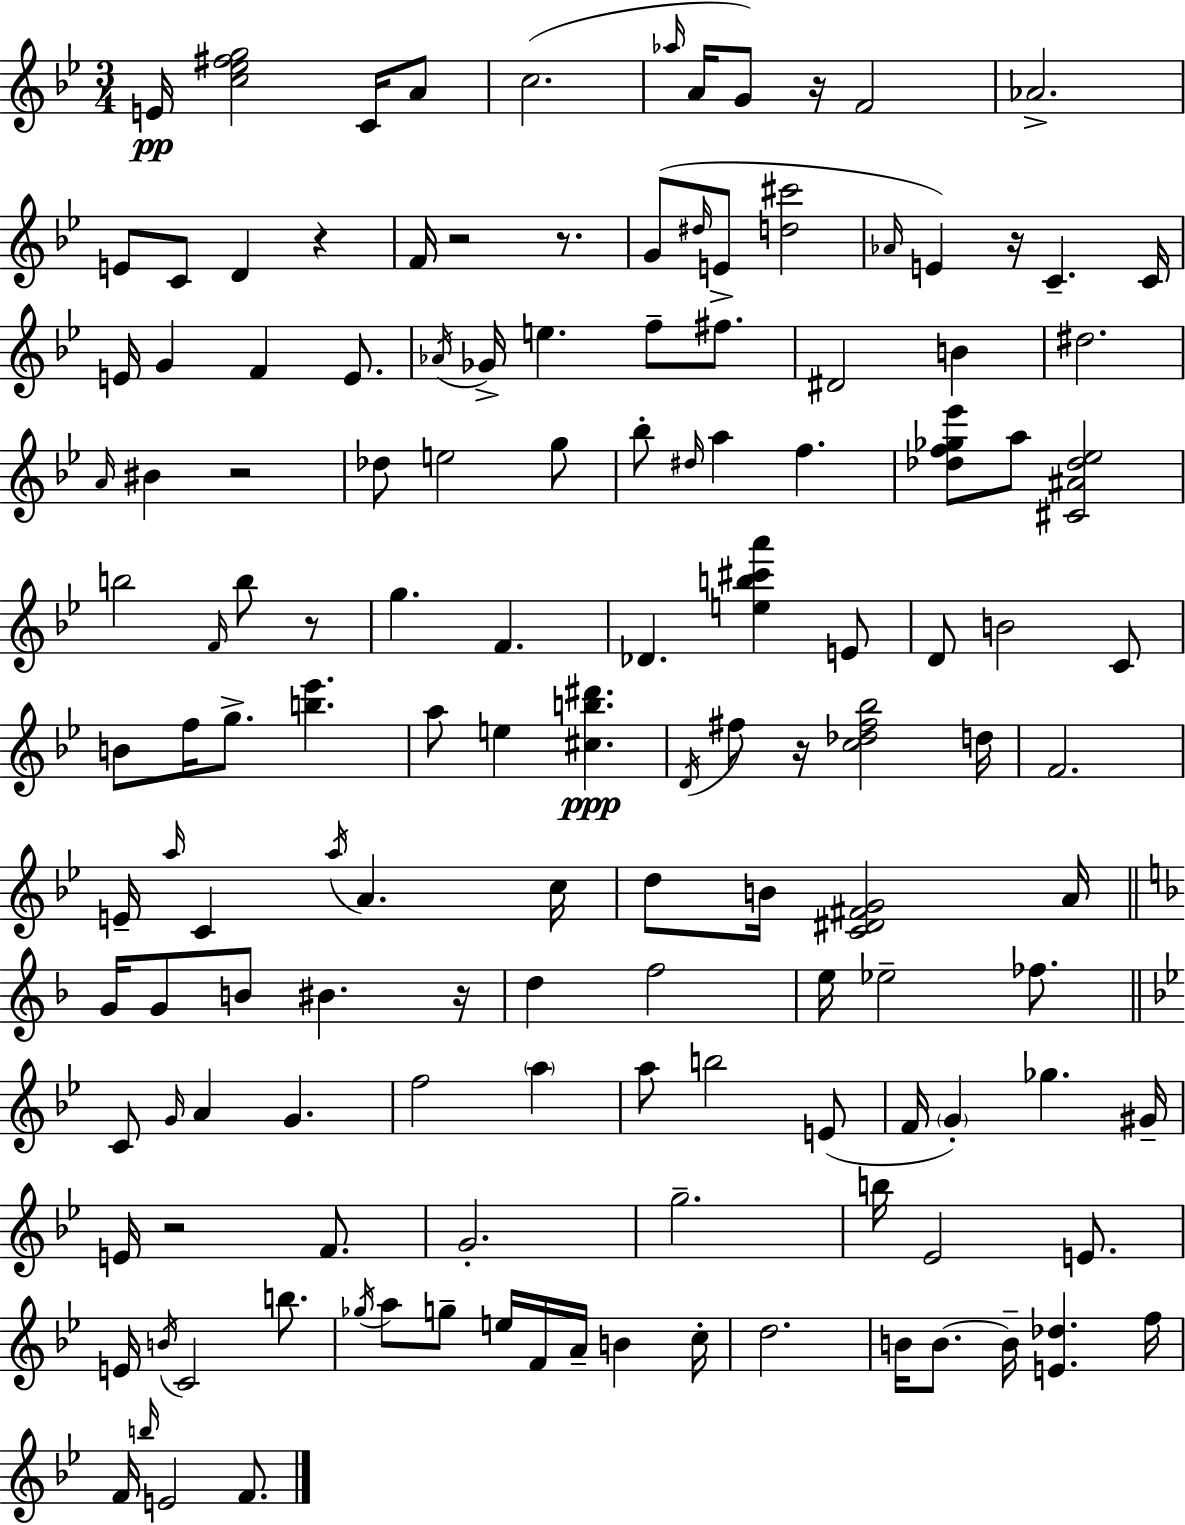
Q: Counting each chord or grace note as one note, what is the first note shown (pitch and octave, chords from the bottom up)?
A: E4